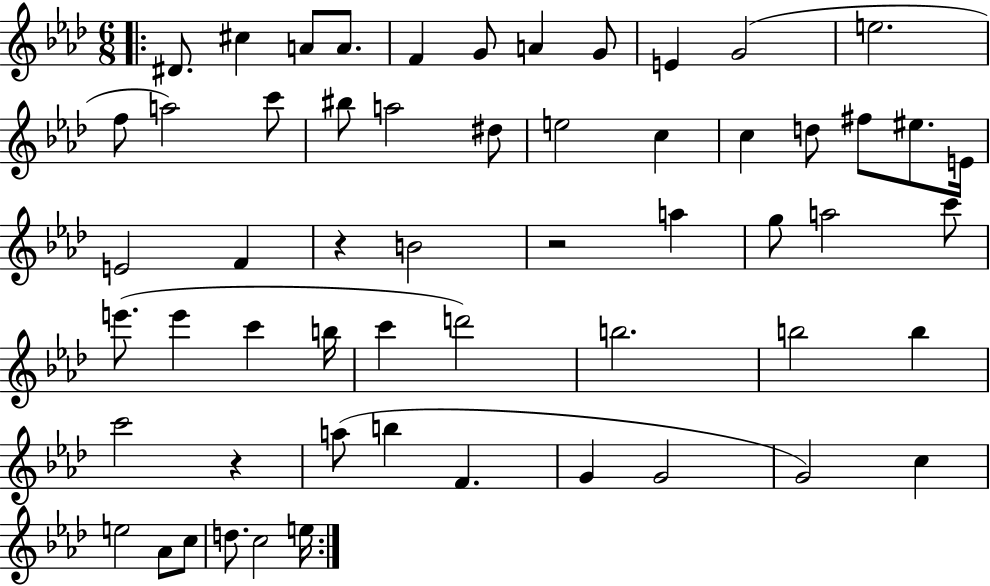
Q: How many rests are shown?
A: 3